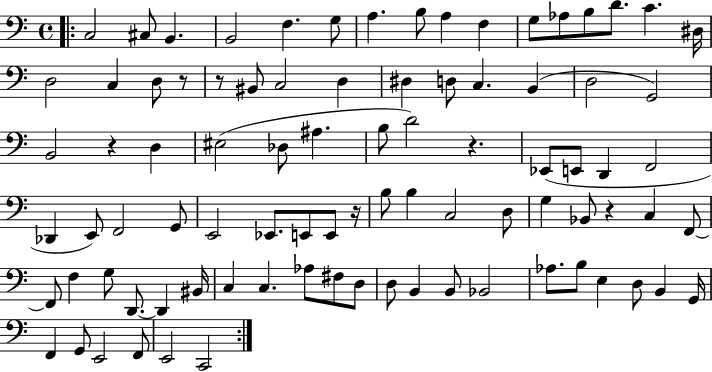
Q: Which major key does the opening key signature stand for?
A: C major